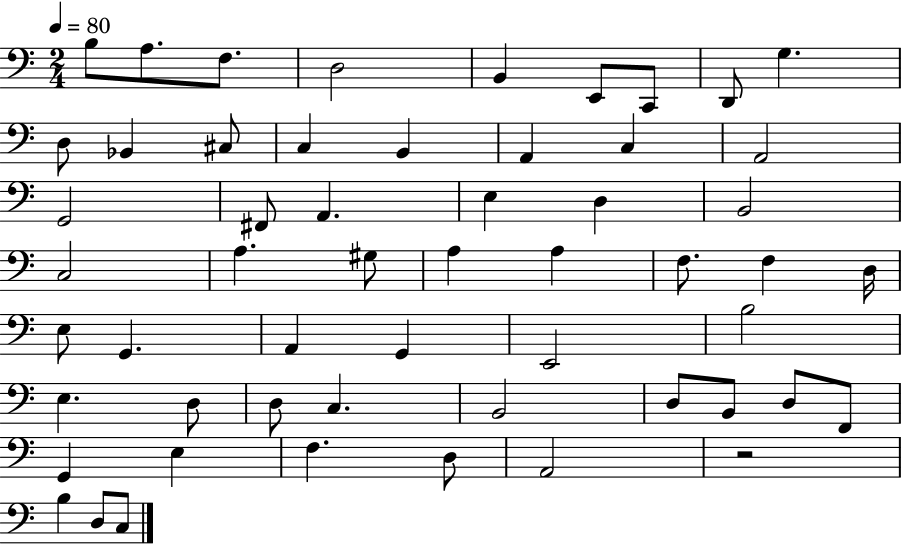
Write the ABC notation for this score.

X:1
T:
M:2/4
L:1/8
Q:1/4=80
K:C clef=bass
B, A,3/2 F,3/2 | D,4 | B,,2 E,, C,, | D,, G,3 |
D, _B,,2 ^C, | C,2 B,,2 | A,,2 C,2 | A,,4 |
G,,4 | ^F,, A,,3 | E,2 D,2 | B,,4 |
C,4 | A,3 ^G, | A,2 A,2 | F,3/2 F,2 D,/2 |
E, G,,3 | A,,2 G,,2 | E,,4 | B,4 |
E,3 D, | D, C,3 | B,,4 | D, B,, D, F,, |
G,,2 E,2 | F,3 D, | A,,4 | z4 |
B,2 D, C, |]